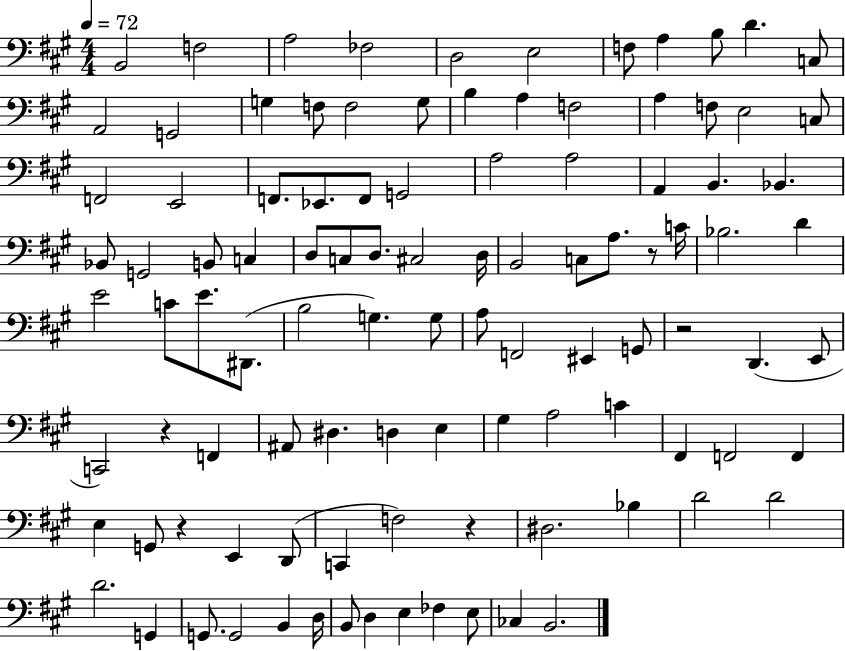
B2/h F3/h A3/h Fb3/h D3/h E3/h F3/e A3/q B3/e D4/q. C3/e A2/h G2/h G3/q F3/e F3/h G3/e B3/q A3/q F3/h A3/q F3/e E3/h C3/e F2/h E2/h F2/e. Eb2/e. F2/e G2/h A3/h A3/h A2/q B2/q. Bb2/q. Bb2/e G2/h B2/e C3/q D3/e C3/e D3/e. C#3/h D3/s B2/h C3/e A3/e. R/e C4/s Bb3/h. D4/q E4/h C4/e E4/e. D#2/e. B3/h G3/q. G3/e A3/e F2/h E#2/q G2/e R/h D2/q. E2/e C2/h R/q F2/q A#2/e D#3/q. D3/q E3/q G#3/q A3/h C4/q F#2/q F2/h F2/q E3/q G2/e R/q E2/q D2/e C2/q F3/h R/q D#3/h. Bb3/q D4/h D4/h D4/h. G2/q G2/e. G2/h B2/q D3/s B2/e D3/q E3/q Fb3/q E3/e Cb3/q B2/h.